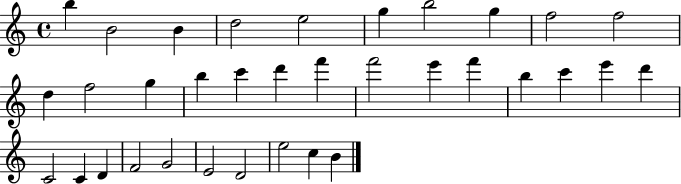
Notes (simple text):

B5/q B4/h B4/q D5/h E5/h G5/q B5/h G5/q F5/h F5/h D5/q F5/h G5/q B5/q C6/q D6/q F6/q F6/h E6/q F6/q B5/q C6/q E6/q D6/q C4/h C4/q D4/q F4/h G4/h E4/h D4/h E5/h C5/q B4/q